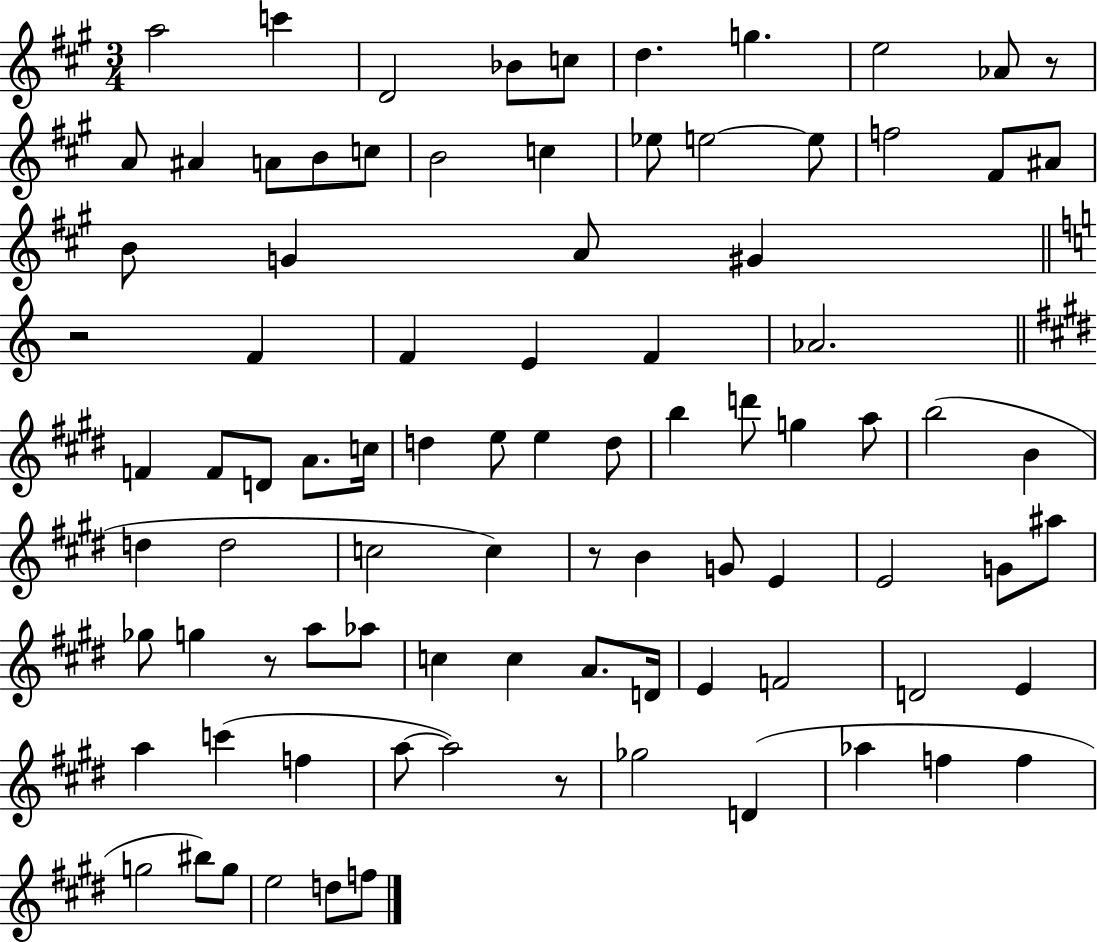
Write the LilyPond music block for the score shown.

{
  \clef treble
  \numericTimeSignature
  \time 3/4
  \key a \major
  a''2 c'''4 | d'2 bes'8 c''8 | d''4. g''4. | e''2 aes'8 r8 | \break a'8 ais'4 a'8 b'8 c''8 | b'2 c''4 | ees''8 e''2~ e''8 | f''2 fis'8 ais'8 | \break b'8 g'4 a'8 gis'4 | \bar "||" \break \key c \major r2 f'4 | f'4 e'4 f'4 | aes'2. | \bar "||" \break \key e \major f'4 f'8 d'8 a'8. c''16 | d''4 e''8 e''4 d''8 | b''4 d'''8 g''4 a''8 | b''2( b'4 | \break d''4 d''2 | c''2 c''4) | r8 b'4 g'8 e'4 | e'2 g'8 ais''8 | \break ges''8 g''4 r8 a''8 aes''8 | c''4 c''4 a'8. d'16 | e'4 f'2 | d'2 e'4 | \break a''4 c'''4( f''4 | a''8~ a''2) r8 | ges''2 d'4( | aes''4 f''4 f''4 | \break g''2 bis''8) g''8 | e''2 d''8 f''8 | \bar "|."
}